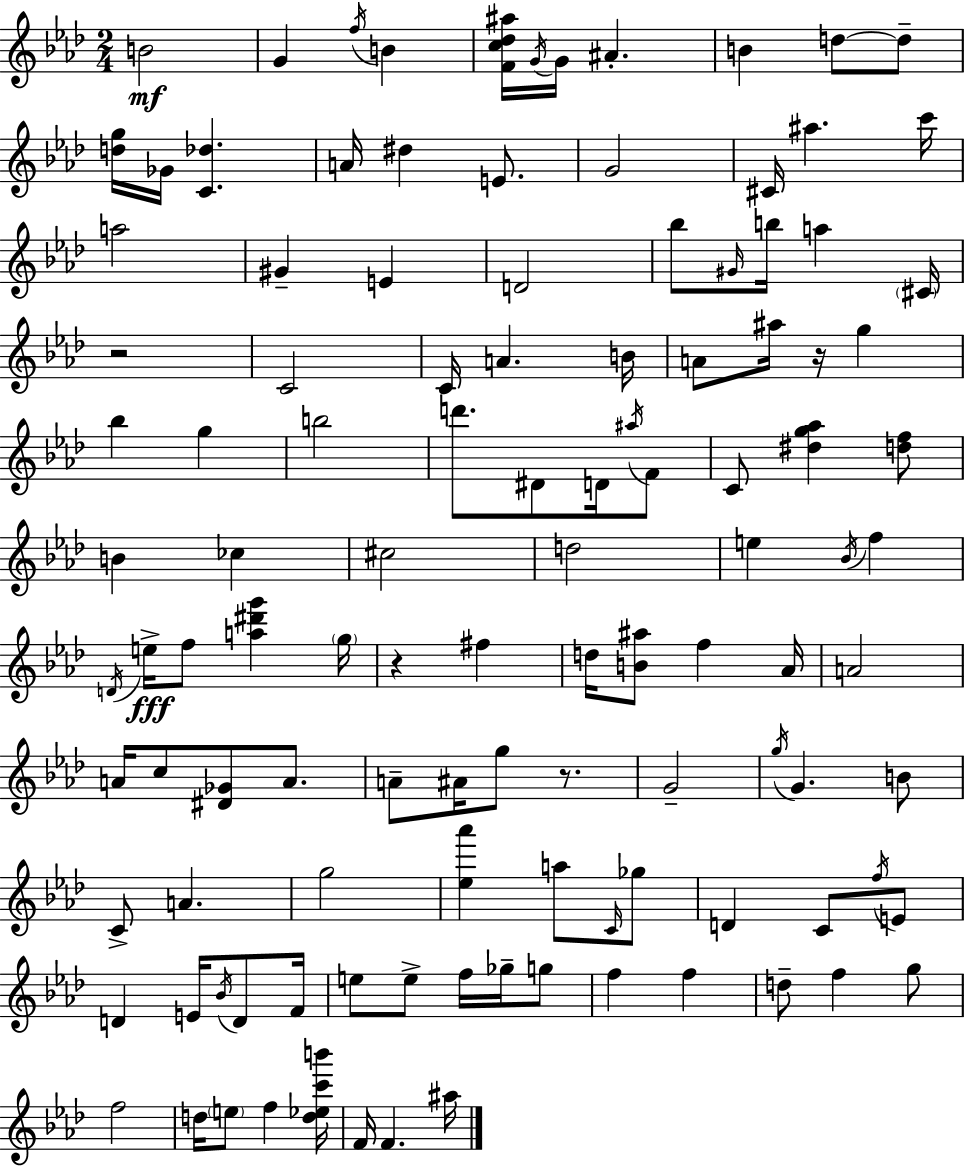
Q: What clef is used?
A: treble